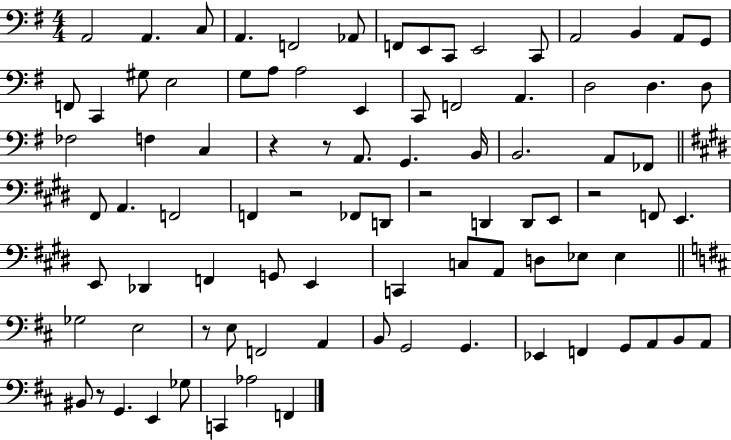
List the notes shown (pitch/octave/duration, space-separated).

A2/h A2/q. C3/e A2/q. F2/h Ab2/e F2/e E2/e C2/e E2/h C2/e A2/h B2/q A2/e G2/e F2/e C2/q G#3/e E3/h G3/e A3/e A3/h E2/q C2/e F2/h A2/q. D3/h D3/q. D3/e Fb3/h F3/q C3/q R/q R/e A2/e. G2/q. B2/s B2/h. A2/e Fb2/e F#2/e A2/q. F2/h F2/q R/h Fb2/e D2/e R/h D2/q D2/e E2/e R/h F2/e E2/q. E2/e Db2/q F2/q G2/e E2/q C2/q C3/e A2/e D3/e Eb3/e Eb3/q Gb3/h E3/h R/e E3/e F2/h A2/q B2/e G2/h G2/q. Eb2/q F2/q G2/e A2/e B2/e A2/e B#2/e R/e G2/q. E2/q Gb3/e C2/q Ab3/h F2/q